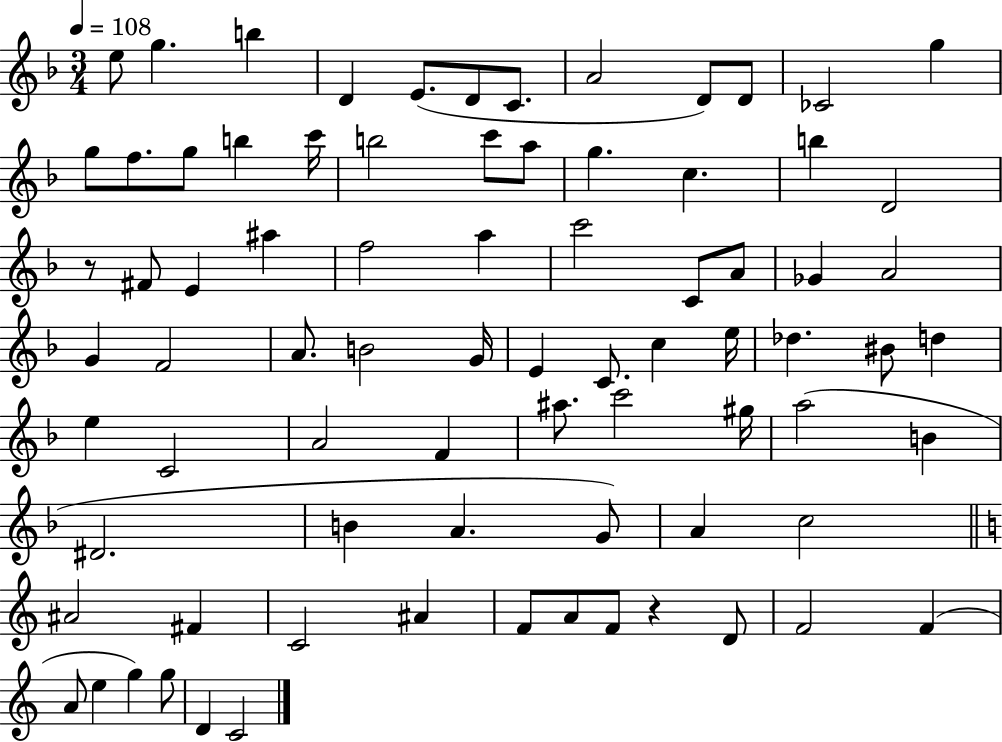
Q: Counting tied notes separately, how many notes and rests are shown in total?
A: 79